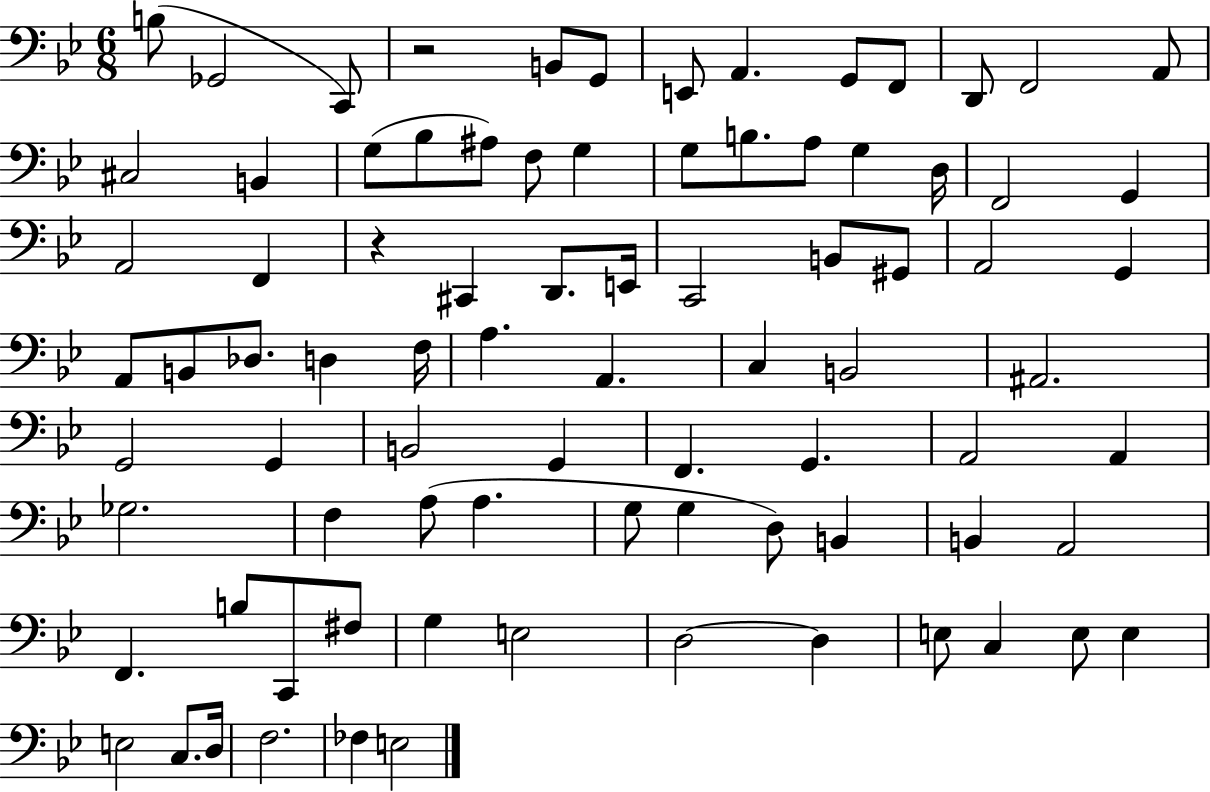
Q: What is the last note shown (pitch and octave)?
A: E3